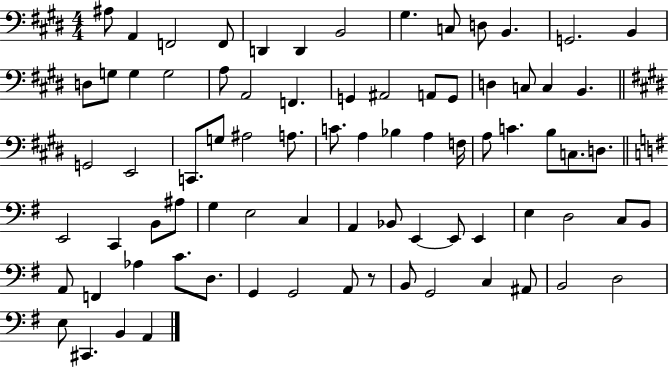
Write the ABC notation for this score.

X:1
T:
M:4/4
L:1/8
K:E clef=bass
^A, =A,,2 =F,,4 =F,, | =D,,2 =D,,2 B,,4 | G,3 =C, =D, B,,3 | =G,,6 B,,2 |
=D, =G, =G,2 =G,4 | A, A,,4 =F,,3 | =G,,2 ^A,,4 =A,, =G,, | =D,2 =C, =C,2 B,,3 ||
K:E clef=bass
=G,,4 E,,4 | =C,,3/2 =G, ^A,4 =A,3/2 | =C3/2 A,2 _B,2 A,2 =F,/2 | A, =C3 B, =C,3/2 =D,3/2 ||
K:G clef=bass
E,,4 C,,2 B,, ^A, | G,2 E,4 C,2 | A,,2 _B,, E,,2- E,, E,,2 | E,2 D,4 C, B,, |
A,, =F,,2 _A,2 C3/2 D,3/2 | G,,2 G,,4 A,, z | B,, G,,4 C,2 ^A,, | B,,4 D,4 |
E, ^C,,3 B,,2 A,,2 |]